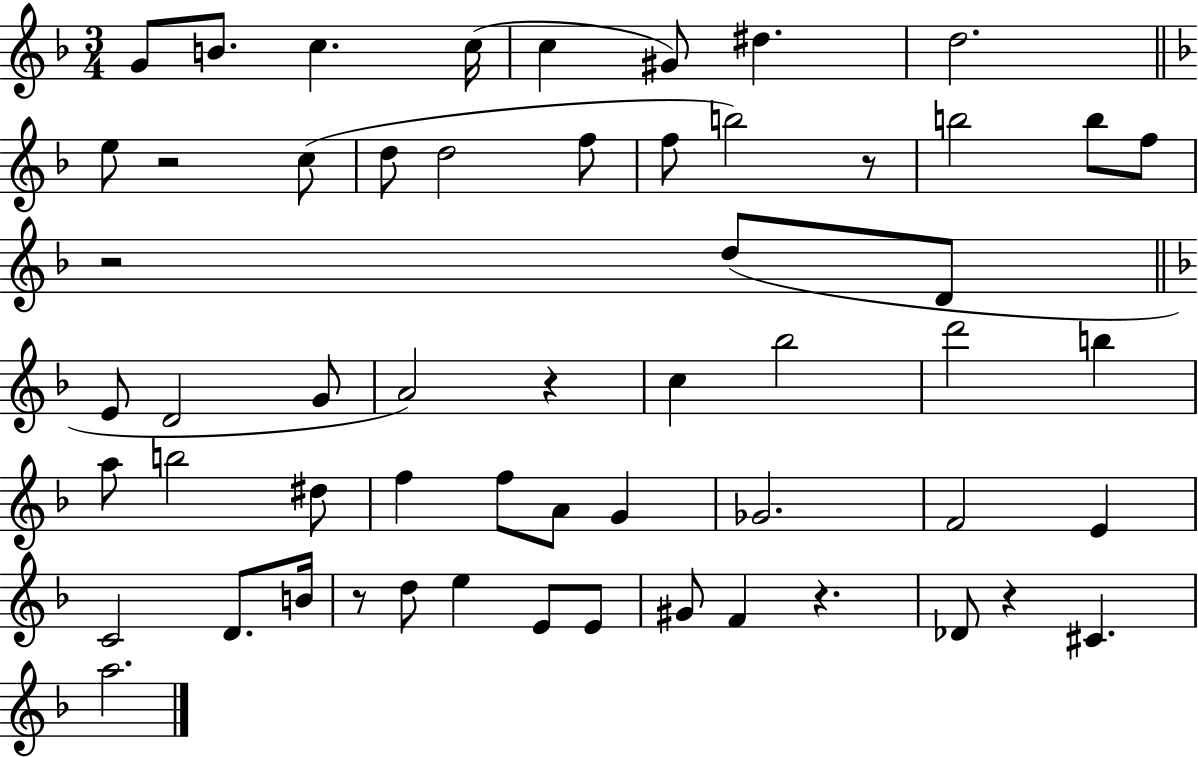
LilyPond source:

{
  \clef treble
  \numericTimeSignature
  \time 3/4
  \key f \major
  g'8 b'8. c''4. c''16( | c''4 gis'8) dis''4. | d''2. | \bar "||" \break \key f \major e''8 r2 c''8( | d''8 d''2 f''8 | f''8 b''2) r8 | b''2 b''8 f''8 | \break r2 d''8( d'8 | \bar "||" \break \key f \major e'8 d'2 g'8 | a'2) r4 | c''4 bes''2 | d'''2 b''4 | \break a''8 b''2 dis''8 | f''4 f''8 a'8 g'4 | ges'2. | f'2 e'4 | \break c'2 d'8. b'16 | r8 d''8 e''4 e'8 e'8 | gis'8 f'4 r4. | des'8 r4 cis'4. | \break a''2. | \bar "|."
}